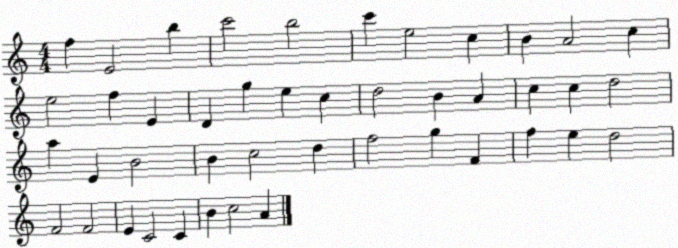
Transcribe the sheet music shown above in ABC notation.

X:1
T:
M:4/4
L:1/8
K:C
f2 E4 b2 | c'4 b4 | c'2 e4 c2 | B2 A4 c2 |
e4 f2 E2 | D2 g2 e2 c2 | d4 B2 A2 | c2 c2 d4 |
a2 E2 B4 | B2 c4 d2 | f4 g2 F2 | f2 e2 d4 |
F4 F4 | E2 C4 C2 | B2 c4 A2 |]